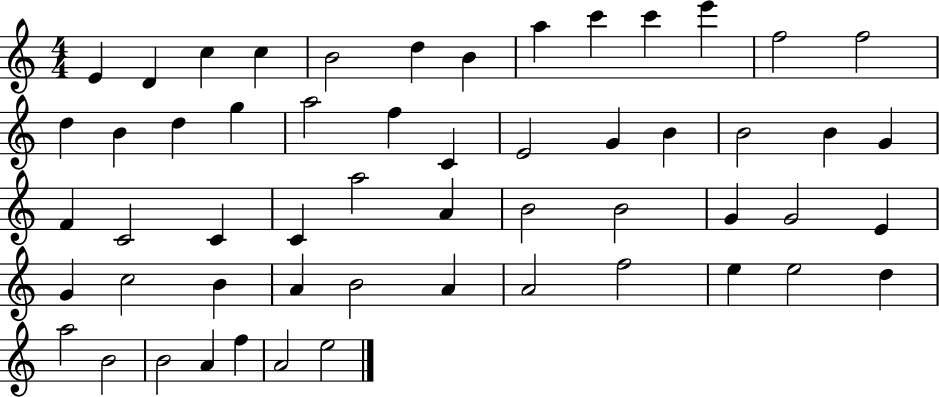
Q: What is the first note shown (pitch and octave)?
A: E4